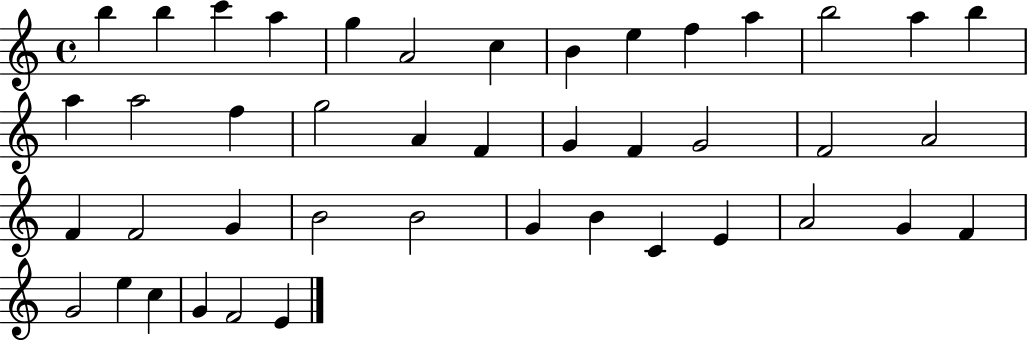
X:1
T:
M:C
L:1/8
K:C
b2 b2 c'2 a2 | g2 A4 c2 | B2 e2 f2 a2 | b4 a2 b2 |
a2 a4 f2 | g4 A2 F2 | G2 F2 G4 | F4 A4 |
F2 F4 G2 | B4 B4 | G2 B2 C2 E2 | A4 G2 F2 |
G4 e2 c2 | G2 F4 E2 |]